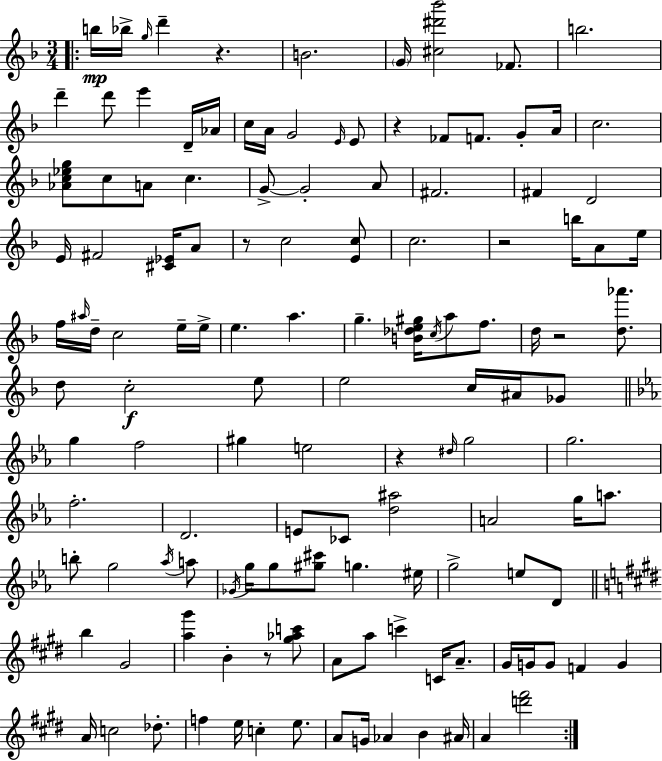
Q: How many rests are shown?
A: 7